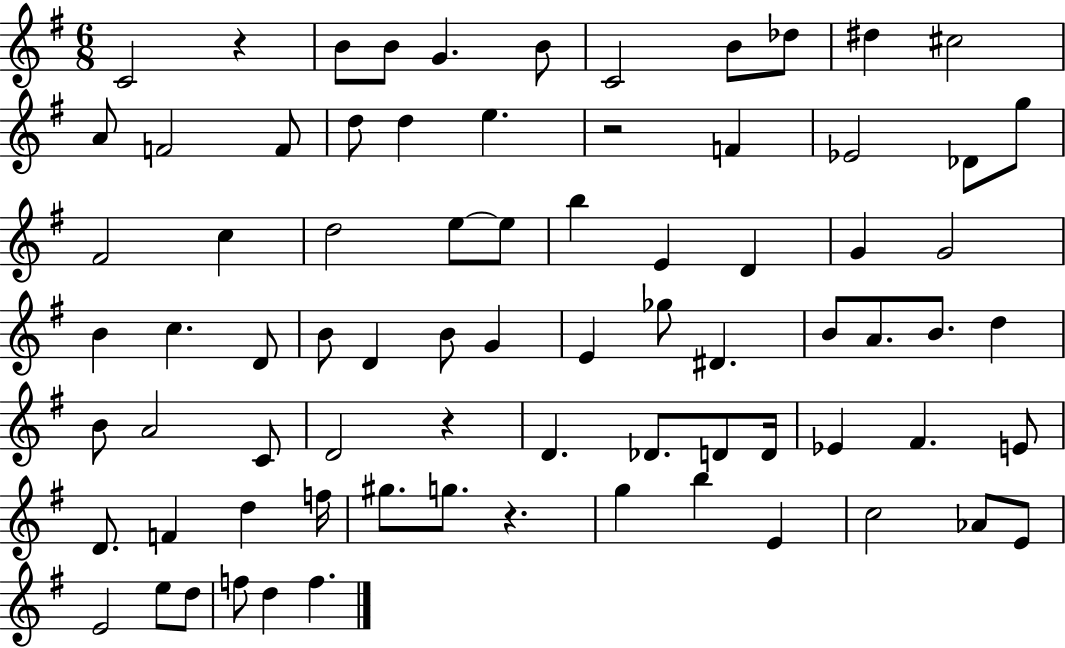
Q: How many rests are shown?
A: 4